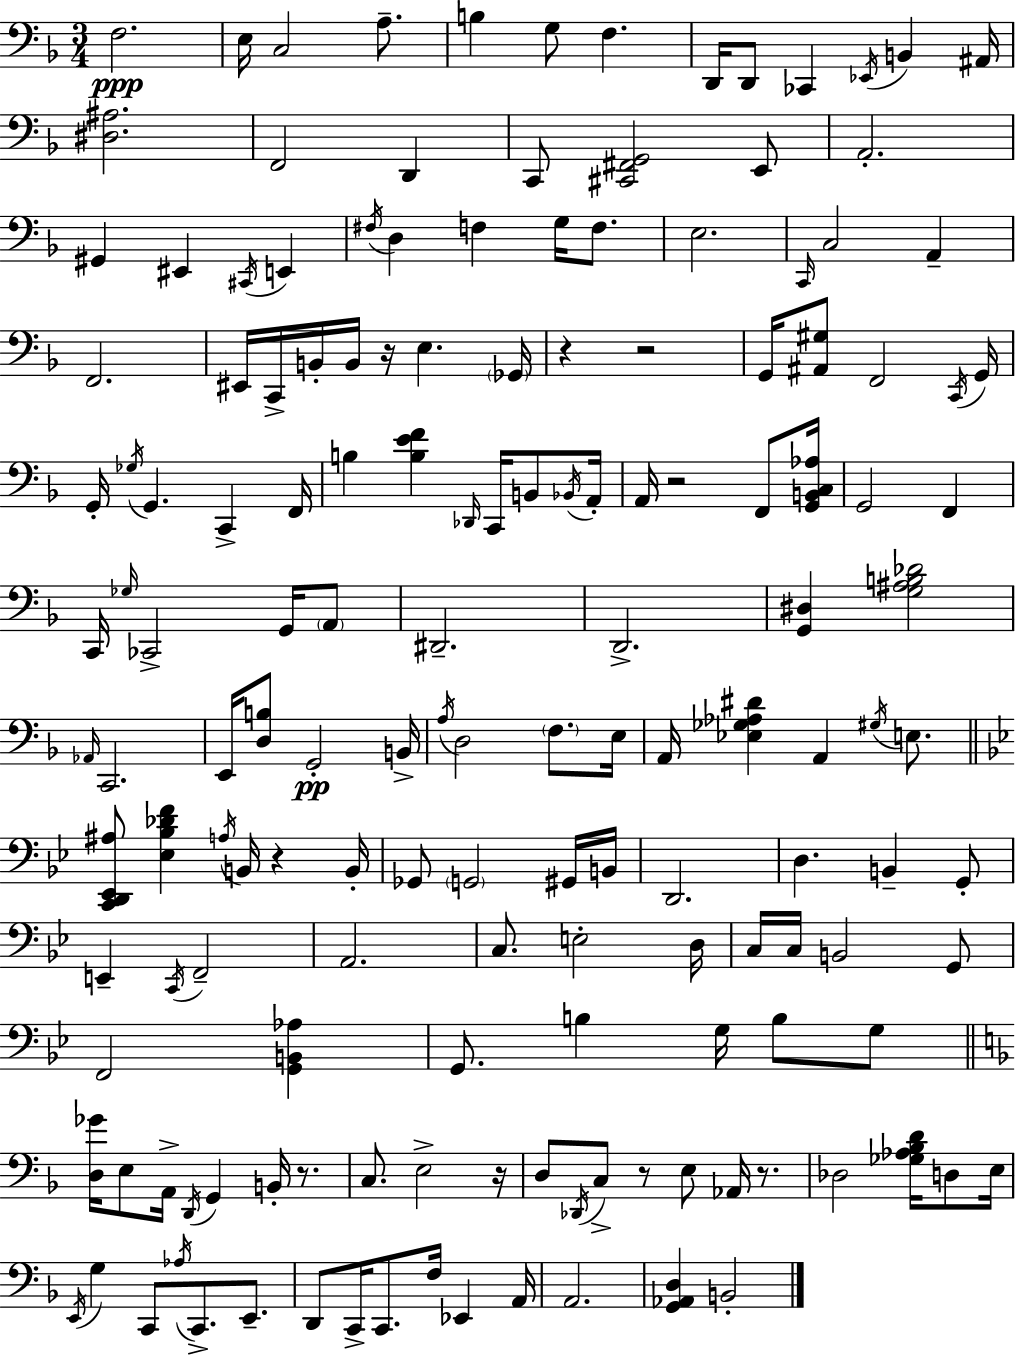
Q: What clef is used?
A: bass